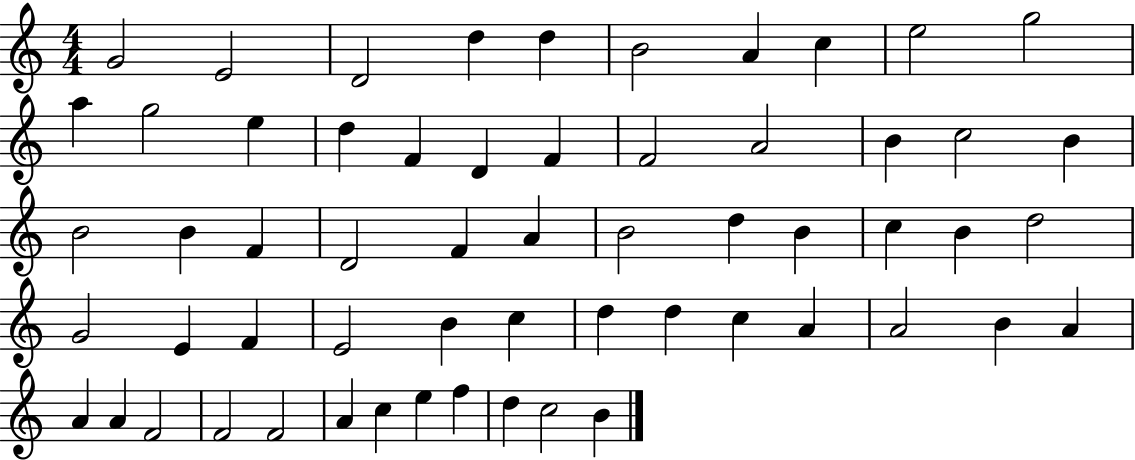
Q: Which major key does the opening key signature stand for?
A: C major